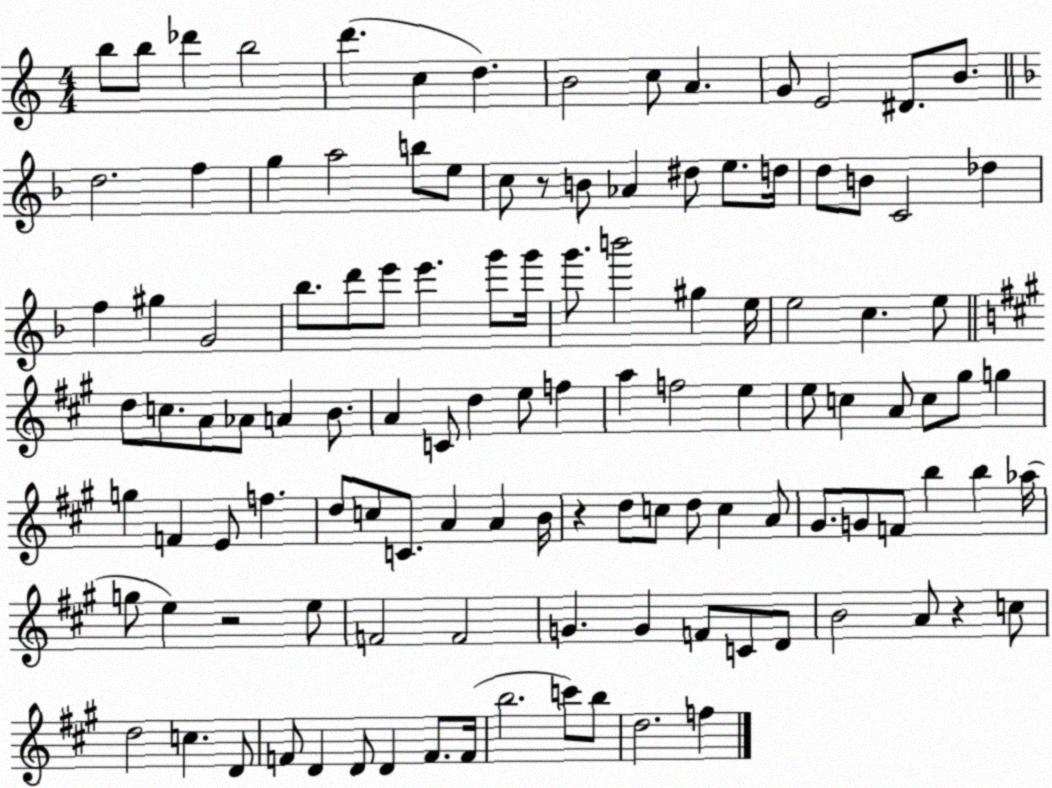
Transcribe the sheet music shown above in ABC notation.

X:1
T:
M:4/4
L:1/8
K:C
b b _d'2 b4 | (d'3 c2 d3) | B4 c A3 | G E4 ^D3/2 B3/2 ||
K:Dm
d6 f2 | g2 a4 =b e | c z =B _A2 ^d e3/2 =d/2 | d =B C4 _d2 |
f2 ^g2 =G4 | b3/2 d' e' e'3 g' g'/2 | g'3/2 =b'4 ^g2 e/2 | e4 c3 e ||
K:A
d =c3/2 A _A =A2 B3/2 | A2 =C d2 e =f2 | a2 =f4 e2 | e =c2 A =c g =g2 |
=g2 =F2 E =f3 | d =c =C3/2 A2 A2 B/2 | z2 d =c d =c2 A | G3/2 =G =F b2 b2 (_a/2 |
=g e2) z4 e | =F4 =F4 | =G3 =G2 =F =C D | B4 A z2 =c |
d4 =c3 D | =F D2 D D2 =F3/2 (=F/2 | b6 =c') b | d6 =f2 |]